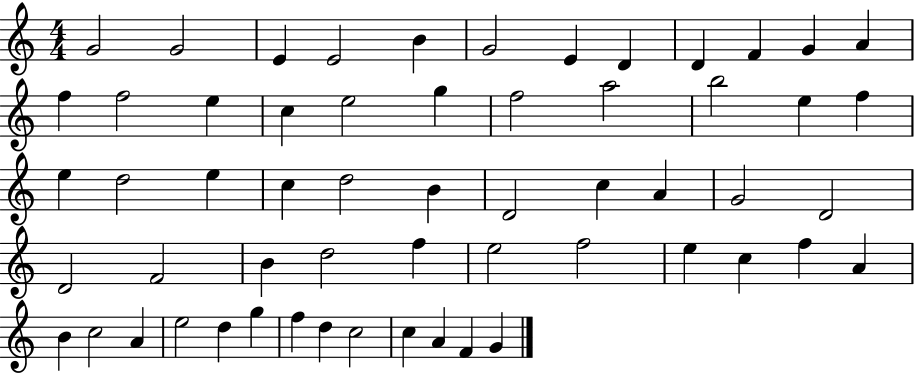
G4/h G4/h E4/q E4/h B4/q G4/h E4/q D4/q D4/q F4/q G4/q A4/q F5/q F5/h E5/q C5/q E5/h G5/q F5/h A5/h B5/h E5/q F5/q E5/q D5/h E5/q C5/q D5/h B4/q D4/h C5/q A4/q G4/h D4/h D4/h F4/h B4/q D5/h F5/q E5/h F5/h E5/q C5/q F5/q A4/q B4/q C5/h A4/q E5/h D5/q G5/q F5/q D5/q C5/h C5/q A4/q F4/q G4/q